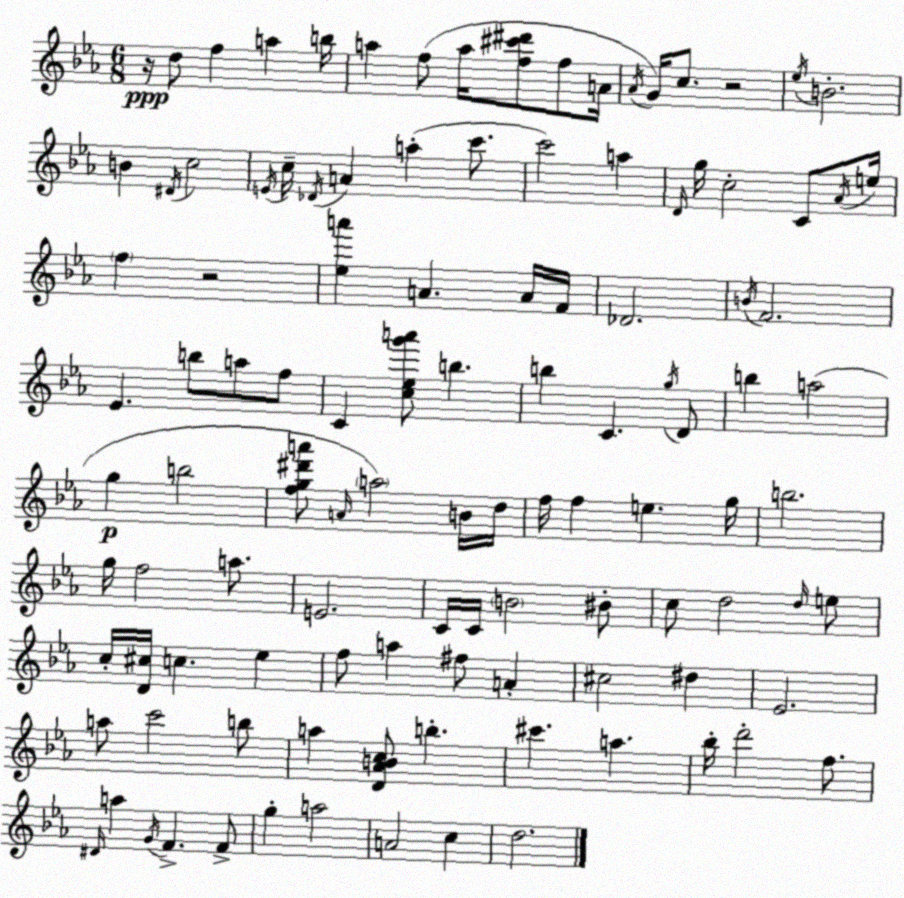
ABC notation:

X:1
T:
M:6/8
L:1/8
K:Eb
!ppp!z/2 d f2 =a2 =b/2 | =a2 (f =a/2 [f^c'^d'] f =A/2 | {/A/2} G/2) c3/2 z4 | {/e/2} .=B6 |
=B2 {/^D/2} c4 | {/=E/2} !tenuto!c/2 {/_D/2} =A2 (.=a2 c'3/2 | c'4) =a2 | {D/2} g/2 .c4 C {/A/2} =e/2 |
f2 z4 | [e=a']2 =A3 =A/2 F/2 | _D6 | {/=B/2} F6 |
E3 =b =a f | C2 [ceg'=a'] =b3 | =b2 C3 {/g/2} D | =b2 (=a4 |
!p!g2 =b4 | [fg^d'=a'] {=A/2} =a4) =B/2 =d/2 | f/2 f2 =e3 g/2 | =b6 |
g/2 f4 =a3/2 | =E6 | C/2 C/2 =B4 .^B | c d4 {d/2} =e |
.c/2 [D^c]/2 =c3 e2 | f =a2 ^f .=A2 | ^c4 ^d2 | E6 |
=a c'4 =b | =a2 [D_A=Bc] .=b3 | ^c'3 =a3 | .b/2 .d'4 f3/2 |
{^D/2} =a2 {/G/2} !accent!F3 !accent!F | .g2 =a4 | =A4 c2 | d6 |]